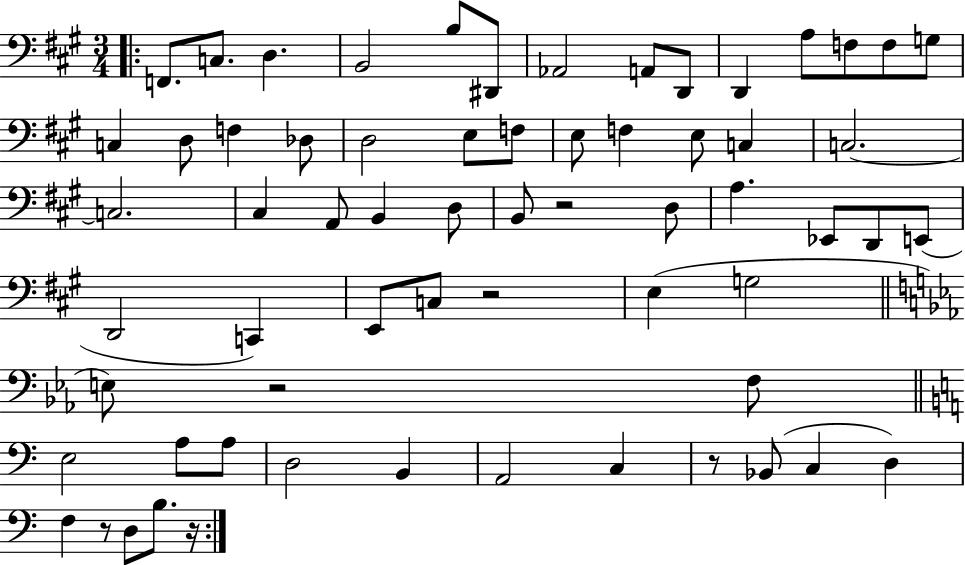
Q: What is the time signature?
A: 3/4